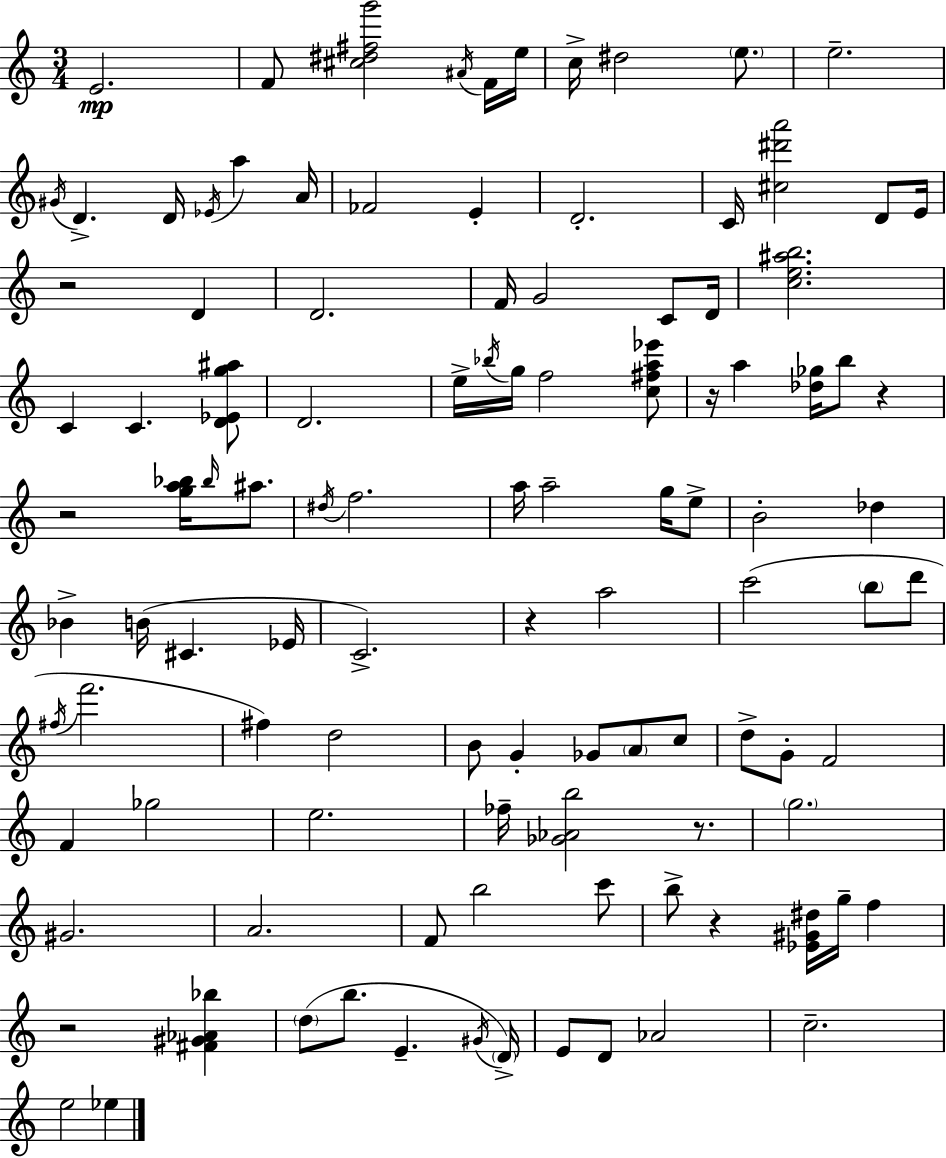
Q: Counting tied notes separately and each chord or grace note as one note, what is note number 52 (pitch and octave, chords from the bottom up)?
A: B4